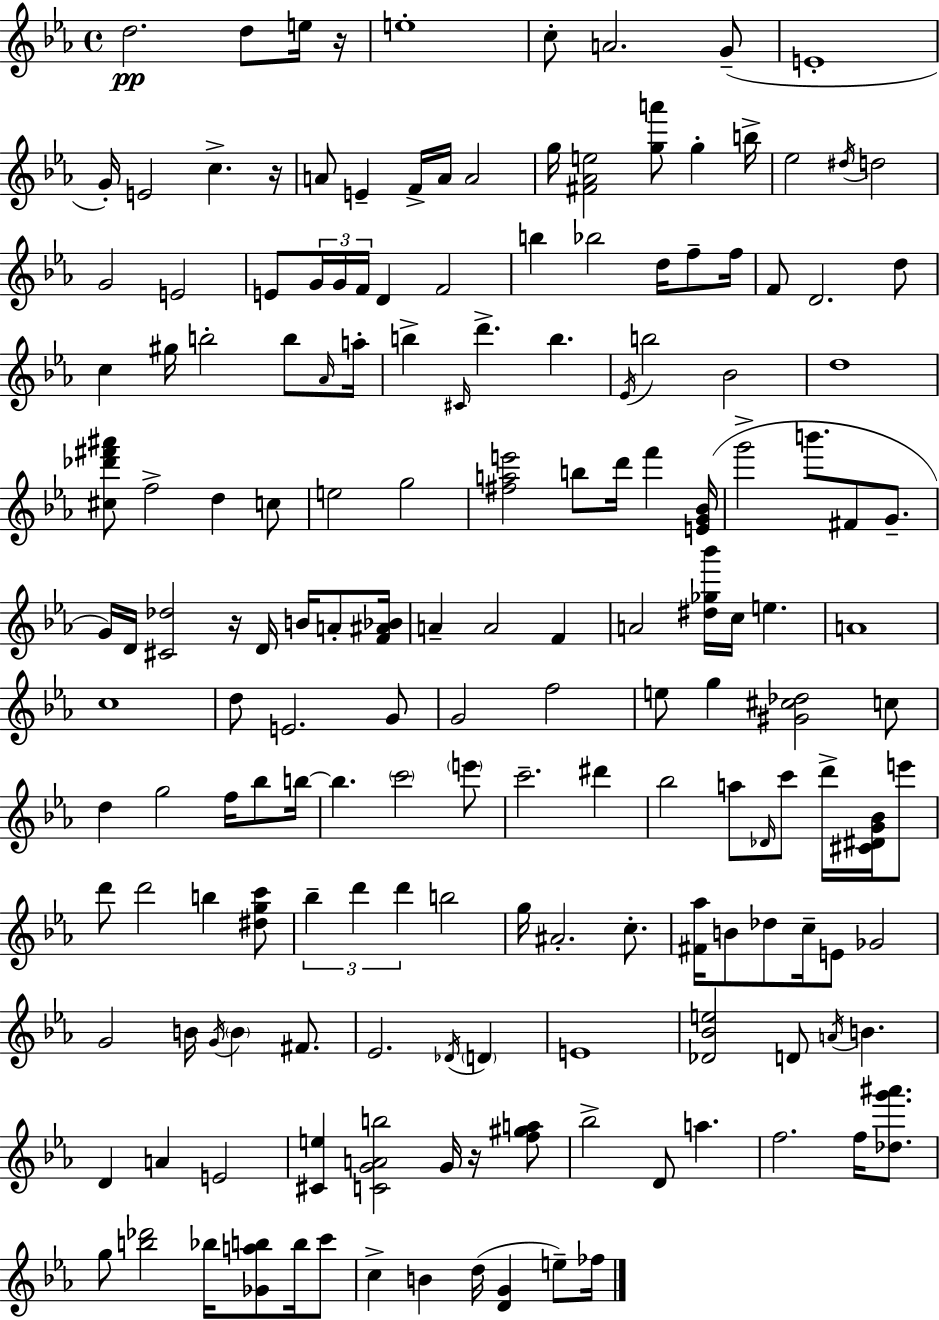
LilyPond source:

{
  \clef treble
  \time 4/4
  \defaultTimeSignature
  \key c \minor
  d''2.\pp d''8 e''16 r16 | e''1-. | c''8-. a'2. g'8--( | e'1-. | \break g'16-.) e'2 c''4.-> r16 | a'8 e'4-- f'16-> a'16 a'2 | g''16 <fis' aes' e''>2 <g'' a'''>8 g''4-. b''16-> | ees''2 \acciaccatura { dis''16 } d''2 | \break g'2 e'2 | e'8 \tuplet 3/2 { g'16 g'16 f'16 } d'4 f'2 | b''4 bes''2 d''16 f''8-- f''16 | f'8 d'2. d''8 | \break c''4 gis''16 b''2-. b''8 \grace { aes'16 } a''16-. | b''4-> \grace { cis'16 } d'''4.-> b''4. | \acciaccatura { ees'16 } b''2 bes'2 | d''1 | \break <cis'' des''' fis''' ais'''>8 f''2-> d''4 c''8 | e''2 g''2 | <fis'' a'' e'''>2 b''8 d'''16 f'''4 <e' g' bes'>16( | g'''2-> b'''8. fis'8 g'8.-- | \break g'16) d'16 <cis' des''>2 r16 d'16 b'16 a'8-. <f' ais' bes'>16 | a'4-- a'2 f'4 | a'2 <dis'' ges'' bes'''>16 c''16 e''4. | a'1 | \break c''1 | d''8 e'2. g'8 | g'2 f''2 | e''8 g''4 <gis' cis'' des''>2 c''8 | \break d''4 g''2 f''16 bes''8 b''16~ | b''4. \parenthesize c'''2 \parenthesize e'''8 | c'''2.-- dis'''4 | bes''2 a''8 \grace { des'16 } c'''8 d'''16-> <cis' dis' g' bes'>16 e'''8 | \break d'''8 d'''2 b''4 <dis'' g'' c'''>8 | \tuplet 3/2 { bes''4-- d'''4 d'''4 } b''2 | g''16 ais'2.-. c''8.-. | <fis' aes''>16 b'8 des''8 c''16-- e'8 ges'2 | \break g'2 b'16 \acciaccatura { g'16 } \parenthesize b'4 fis'8. | ees'2. \acciaccatura { des'16 } \parenthesize d'4 | e'1 | <des' bes' e''>2 d'8 \acciaccatura { a'16 } b'4. | \break d'4 a'4 e'2 | <cis' e''>4 <c' g' a' b''>2 g'16 r16 <f'' gis'' a''>8 | bes''2-> d'8 a''4. | f''2. f''16 <des'' g''' ais'''>8. | \break g''8 <b'' des'''>2 bes''16 <ges' a'' b''>8 b''16 c'''8 | c''4-> b'4 d''16( <d' g'>4 e''8--) fes''16 | \bar "|."
}